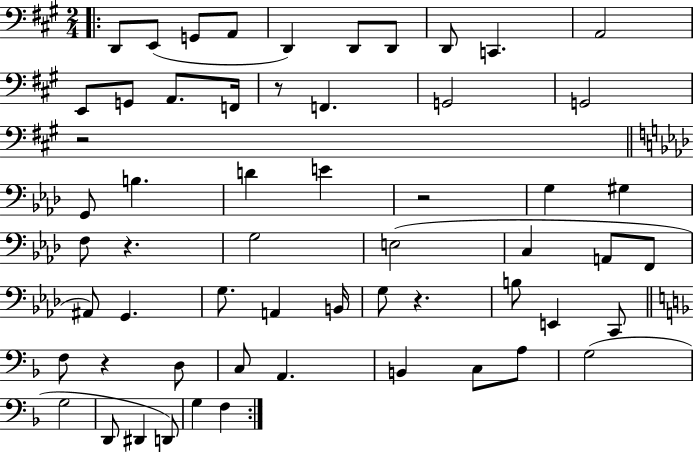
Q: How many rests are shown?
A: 6